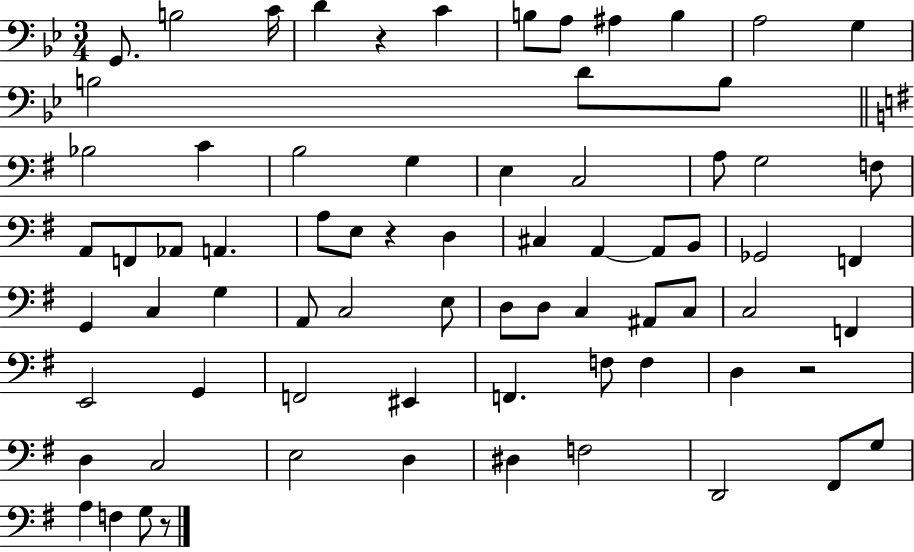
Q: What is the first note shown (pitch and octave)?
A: G2